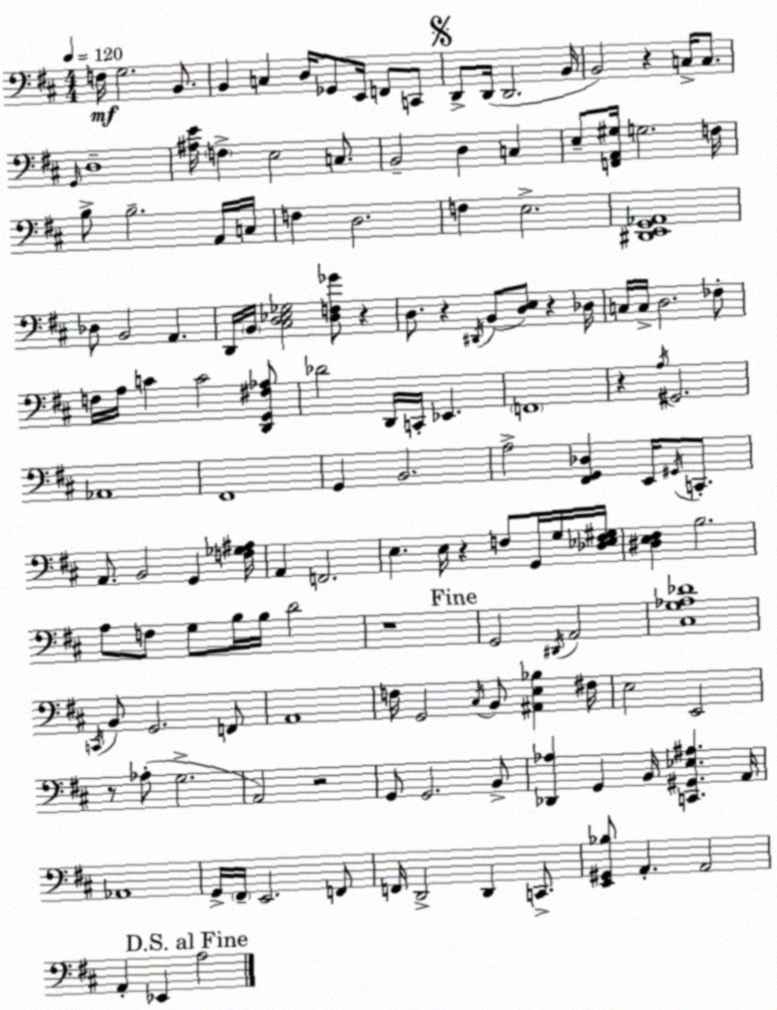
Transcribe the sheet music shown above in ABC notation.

X:1
T:
M:4/4
L:1/8
Q:1/4=120
K:D clef=bass
!mf!=F,/2 G,6 B,,3/2 | B,,2 =C,2 D,/2 _G,, E,,/2 =F,, =C,, !segno!| !accent!D,, (D,,/2 D,,6 B,,/2 | B,,4) z2 !accent!=C,/2 =C,3/2 |
{G,,/2} !tenuto!D,8 | [^A,E]/2 !accent!=F,2 E,4 =C,3/2 | !tenuto!B,,4 D,2 =C,2 | !tenuto!E, [=F,,A,,^G,]/2 =G,6 =F,/2 |
!accent!B, !tenuto!B,6 A,,/2 =C,/2 | =F,2 D,6 | =F,2 !accent!E,6 | [^D,,E,,G,,_A,,]8 |
_D, B,,4 A,,3 | D,,/2 B,,/2 [C,D,_E,_G,]4 [D,=F,_G] z2 | D,3/2 z2 {/^D,,/2} (B,, [=D,E,]) z2 _D,/2 | =C,/2 !accent!=C,/2 D,6 ._F, |
=F,/2 A,/2 =C2 =C4 [D,,G,,^F,_A,] | _D4 =D,,/2 .=C,,/2 _E,,3 | =F,,8 | z2 {/A,/2} ^G,,6 |
_A,,8 | F,,8 | G,,2 B,,6 | !accent!A,4 [F,,G,,_D,]2 E,,/2 {/^G,,/2} .=C,,3/2 |
A,,3/2 B,,4 G,,2 [=F,_G,^A,]/2 | A,,2 =F,,6 | E,3 E,/2 z2 =F, G,,/2 G,/2 [_D,_E,=F,^G,]/2 | [^D,E,F,]2 B,6 |
A, =F, G, B,/2 B,/2 D4 | z8 "^Fine"| G,,4 {/^D,,/2} A,,4 | [C,G,_A,_D]8 |
{/=C,,/2} B,, G,,6 =F,, | A,,8 | =F,/2 G,,4 {/C,/2} B,, [^A,,E,_B,]2 ^F,/2 | E,4 E,,4 |
z (._A, !accent!G,6 | A,,4) z4 | G,, G,,6 !accent!B,, | [_D,,_A,]2 G,,2 B,,/2 [=C,,^G,,_E,^A,]3 =A,,/2 |
_A,,8 | !accent!G,,/2 !tenuto!F,,/2 E,,6 =F,, | =F,,/2 !accent!D,,4 D,,2 !accent!=C,,3/2 | [E,,^G,,_B,] .A,,3 A,,4 |
.A,,2 _E,,2 A,4 "^D.S. al Fine"|]